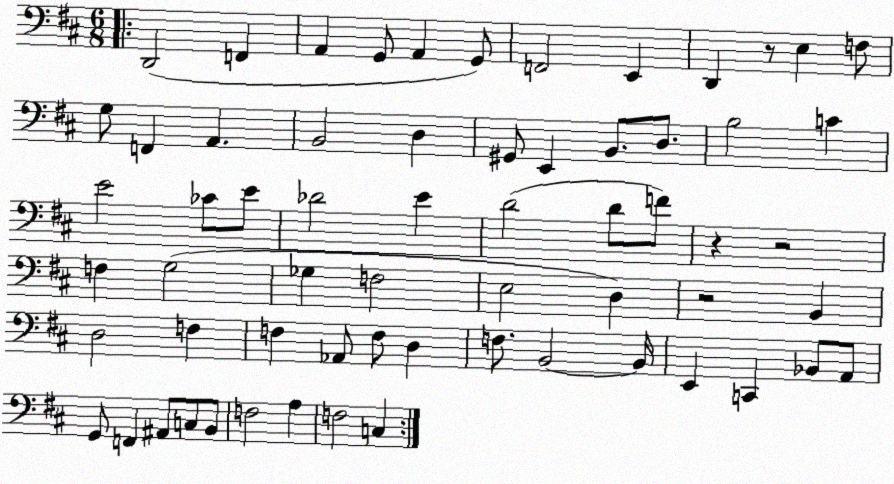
X:1
T:
M:6/8
L:1/8
K:D clef=bass
|: (D,,4 =F,,2 | A,,2 G,, A,,2 G,,) | =F,,4 E,,2 | D,,2 z E,2 =F, |
G, =F,,2 A,,3 | B,,4 D,2 | ^G,, E,,2 B,,3/2 D,3/2 | B,4 =C2 |
E4 _C E | _D4 E2 | (D4 D =F) | z2 z4 |
=F,2 (G,4 | _G,2 =F,4 | E,4 D,2) | z4 B,,2 |
D,4 =F,2 | =F,2 _A,, =F, D,2 | =F,3/2 B,,4- B,,/2 | E,,2 =C,,2 _B,, A,, |
G,, =F,,2 ^A,, =C, B,, | =F,4 A,2 | =F,4 =C,2 :|